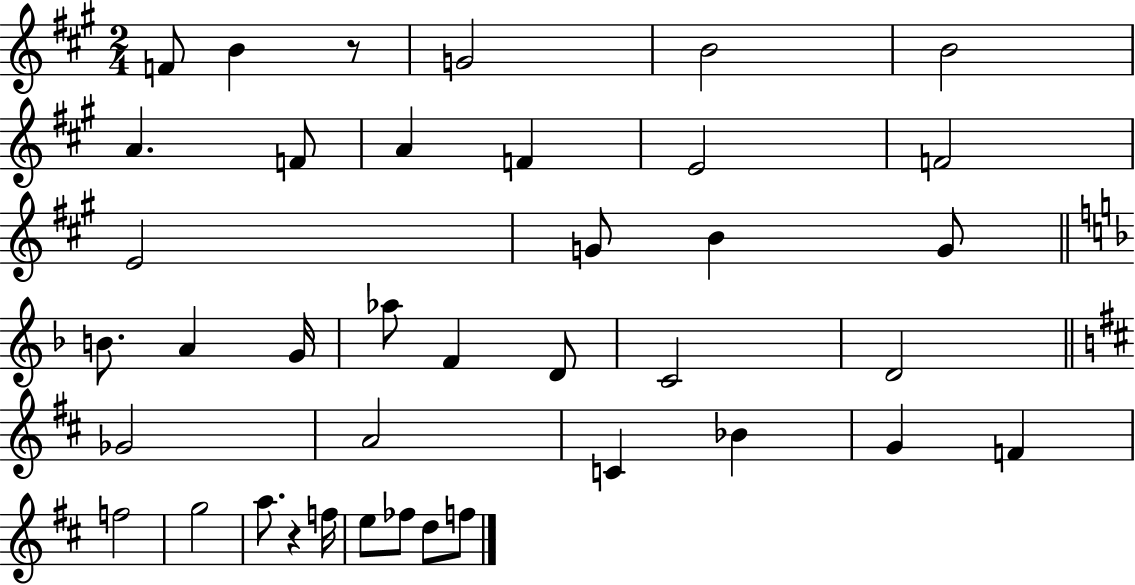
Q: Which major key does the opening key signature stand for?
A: A major